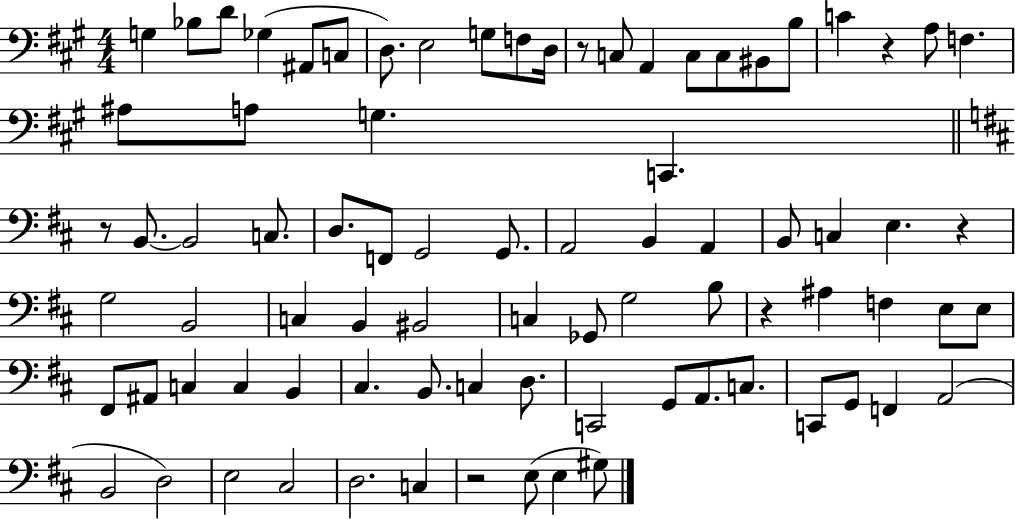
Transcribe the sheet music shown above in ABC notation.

X:1
T:
M:4/4
L:1/8
K:A clef=bass
=G,2 _B, D (_G,2 ^A,, =C, | D,3/2) E,4 =G, =F, D,/2 | z =C, A,,2 =C, =C, ^B,, =B, | =C2 z2 A, =F,3 |
^A, =A, =G,3 =C,,3 ||
K:Bm clef=bass
z B,,3/2- B,,4 =C,3/2 | D,3/2 =F,, G,,4 G,,3/2 | A,,4 B,,2 A,,2 | B,, =C,2 E,3 z2 |
G,4 B,,4 | =C,2 B,,2 ^B,,4 | =C,2 _G,, =G,4 B, | z2 ^A,2 =F,2 E, E, |
F,, ^A,, =C,2 =C,2 B,,2 | C,3 B,,3/2 =C,2 D,3/2 | =C,,4 G,, A,,3/2 =C,3/2 | =C,, G,, =F,,2 (A,,4 |
B,,4 D,4) | E,4 C,4 | D,6 =C,2 | z4 (E, E,2 ^G,) |]